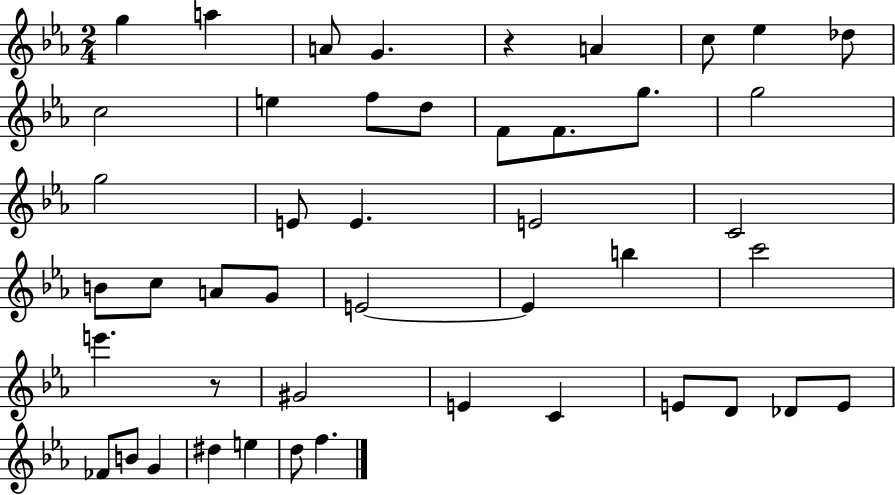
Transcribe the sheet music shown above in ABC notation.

X:1
T:
M:2/4
L:1/8
K:Eb
g2 =a2 | =A G3 | z2 =A2 | c e2 _d |
c4 | =e2 f d | F F3/2 g3/2 | g4 |
g4 | =E =E3 | =E4 | C4 |
=B c =A G | =E4- | =E2 =b2 | c'4 |
=e'3 z | ^G4 | =E2 C2 | =E D _D =E |
_F =B G2 | ^d2 =e2 | d f3 |]